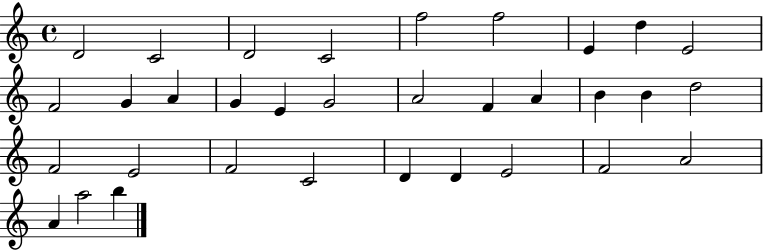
{
  \clef treble
  \time 4/4
  \defaultTimeSignature
  \key c \major
  d'2 c'2 | d'2 c'2 | f''2 f''2 | e'4 d''4 e'2 | \break f'2 g'4 a'4 | g'4 e'4 g'2 | a'2 f'4 a'4 | b'4 b'4 d''2 | \break f'2 e'2 | f'2 c'2 | d'4 d'4 e'2 | f'2 a'2 | \break a'4 a''2 b''4 | \bar "|."
}